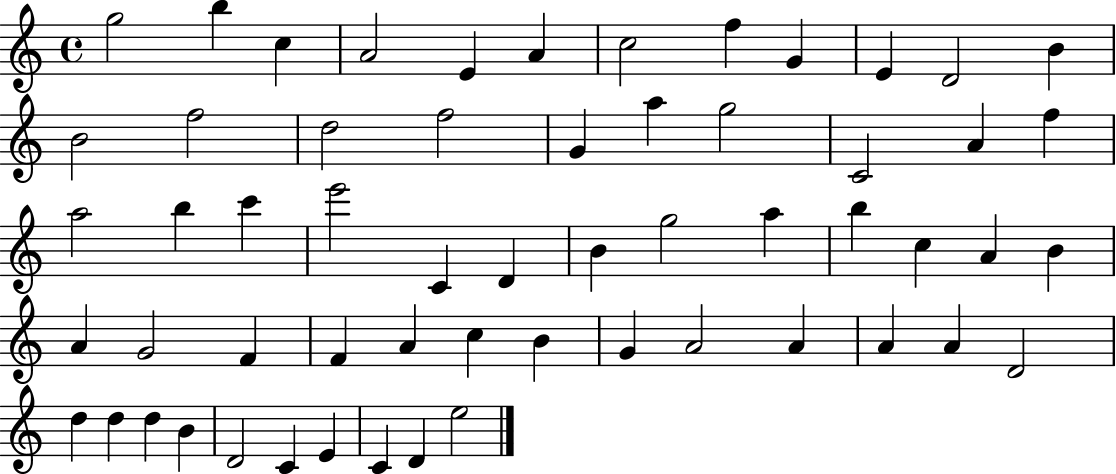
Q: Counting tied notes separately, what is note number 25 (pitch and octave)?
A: C6